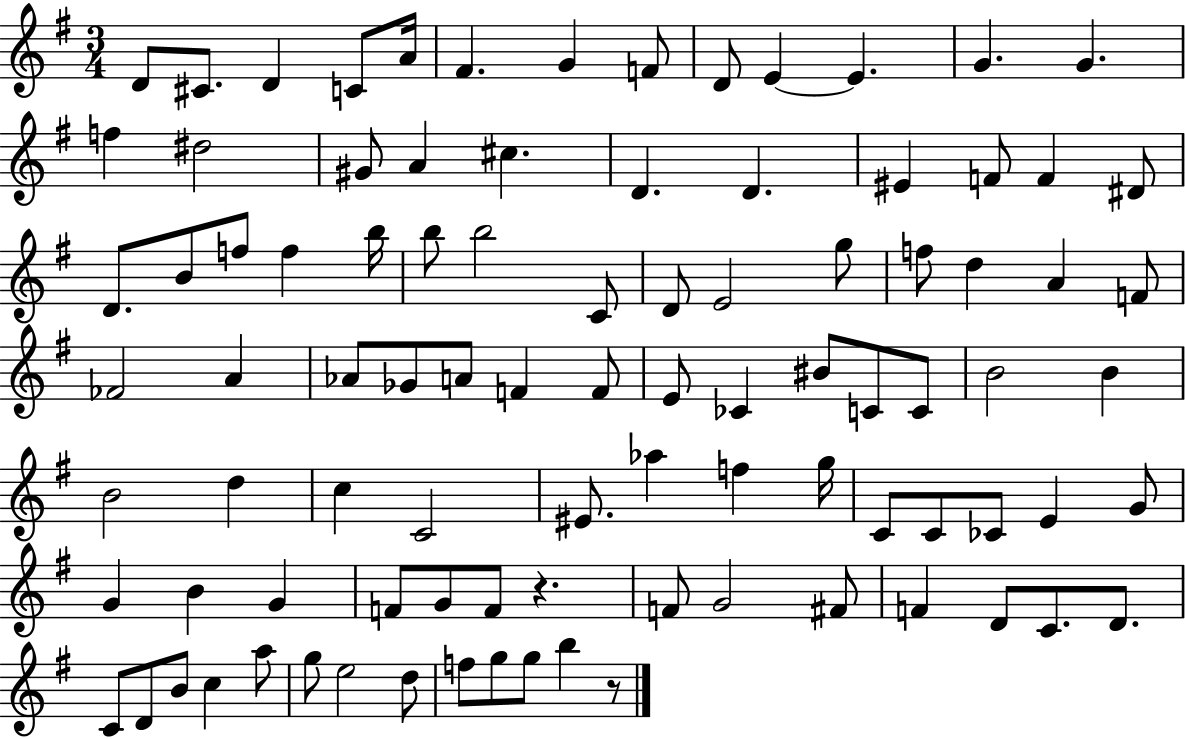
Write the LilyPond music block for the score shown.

{
  \clef treble
  \numericTimeSignature
  \time 3/4
  \key g \major
  d'8 cis'8. d'4 c'8 a'16 | fis'4. g'4 f'8 | d'8 e'4~ e'4. | g'4. g'4. | \break f''4 dis''2 | gis'8 a'4 cis''4. | d'4. d'4. | eis'4 f'8 f'4 dis'8 | \break d'8. b'8 f''8 f''4 b''16 | b''8 b''2 c'8 | d'8 e'2 g''8 | f''8 d''4 a'4 f'8 | \break fes'2 a'4 | aes'8 ges'8 a'8 f'4 f'8 | e'8 ces'4 bis'8 c'8 c'8 | b'2 b'4 | \break b'2 d''4 | c''4 c'2 | eis'8. aes''4 f''4 g''16 | c'8 c'8 ces'8 e'4 g'8 | \break g'4 b'4 g'4 | f'8 g'8 f'8 r4. | f'8 g'2 fis'8 | f'4 d'8 c'8. d'8. | \break c'8 d'8 b'8 c''4 a''8 | g''8 e''2 d''8 | f''8 g''8 g''8 b''4 r8 | \bar "|."
}